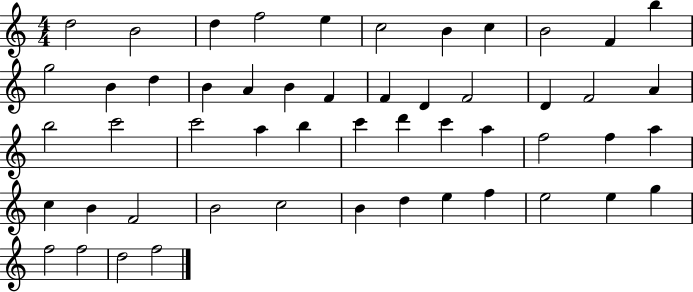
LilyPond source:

{
  \clef treble
  \numericTimeSignature
  \time 4/4
  \key c \major
  d''2 b'2 | d''4 f''2 e''4 | c''2 b'4 c''4 | b'2 f'4 b''4 | \break g''2 b'4 d''4 | b'4 a'4 b'4 f'4 | f'4 d'4 f'2 | d'4 f'2 a'4 | \break b''2 c'''2 | c'''2 a''4 b''4 | c'''4 d'''4 c'''4 a''4 | f''2 f''4 a''4 | \break c''4 b'4 f'2 | b'2 c''2 | b'4 d''4 e''4 f''4 | e''2 e''4 g''4 | \break f''2 f''2 | d''2 f''2 | \bar "|."
}